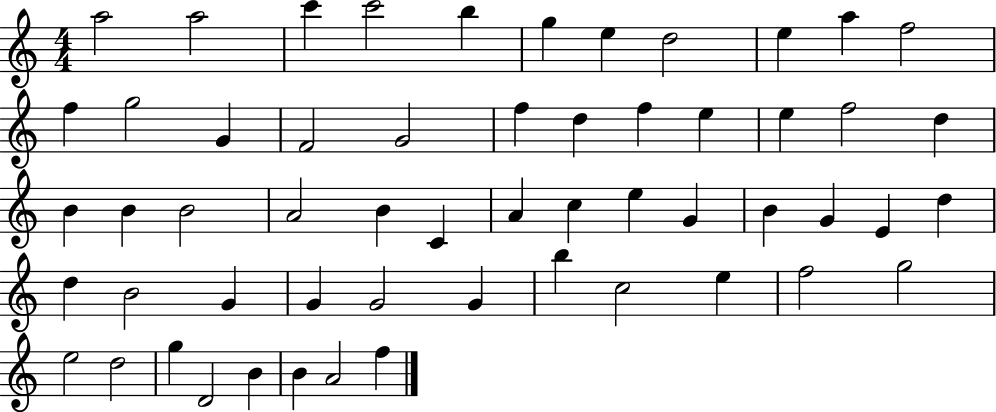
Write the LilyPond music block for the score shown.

{
  \clef treble
  \numericTimeSignature
  \time 4/4
  \key c \major
  a''2 a''2 | c'''4 c'''2 b''4 | g''4 e''4 d''2 | e''4 a''4 f''2 | \break f''4 g''2 g'4 | f'2 g'2 | f''4 d''4 f''4 e''4 | e''4 f''2 d''4 | \break b'4 b'4 b'2 | a'2 b'4 c'4 | a'4 c''4 e''4 g'4 | b'4 g'4 e'4 d''4 | \break d''4 b'2 g'4 | g'4 g'2 g'4 | b''4 c''2 e''4 | f''2 g''2 | \break e''2 d''2 | g''4 d'2 b'4 | b'4 a'2 f''4 | \bar "|."
}